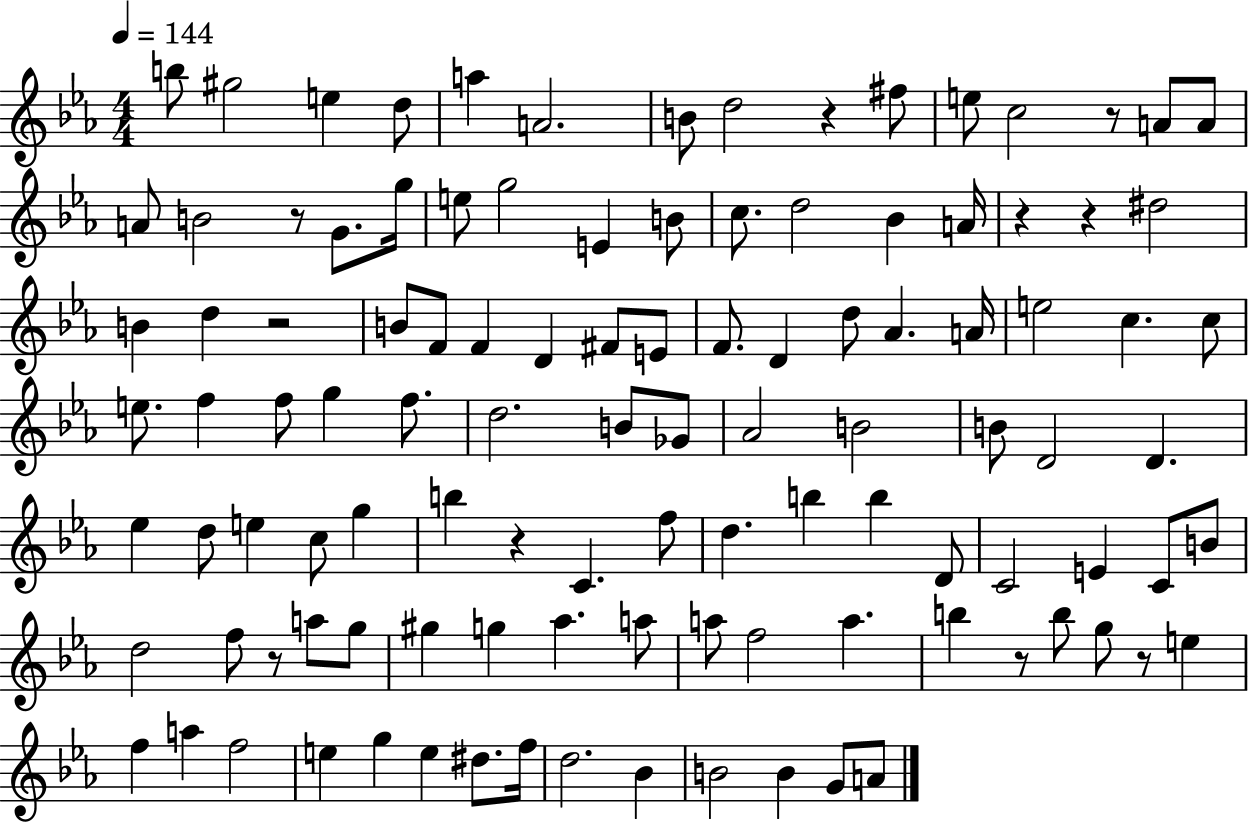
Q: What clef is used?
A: treble